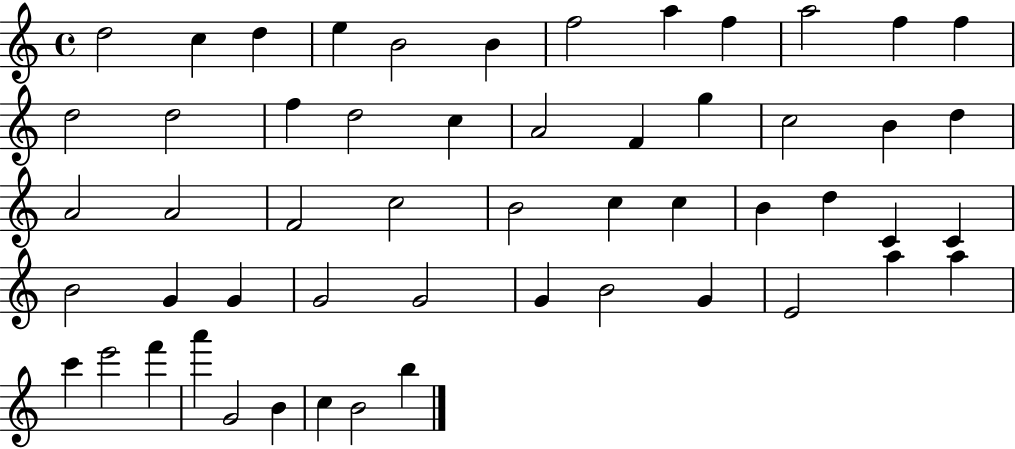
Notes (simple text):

D5/h C5/q D5/q E5/q B4/h B4/q F5/h A5/q F5/q A5/h F5/q F5/q D5/h D5/h F5/q D5/h C5/q A4/h F4/q G5/q C5/h B4/q D5/q A4/h A4/h F4/h C5/h B4/h C5/q C5/q B4/q D5/q C4/q C4/q B4/h G4/q G4/q G4/h G4/h G4/q B4/h G4/q E4/h A5/q A5/q C6/q E6/h F6/q A6/q G4/h B4/q C5/q B4/h B5/q